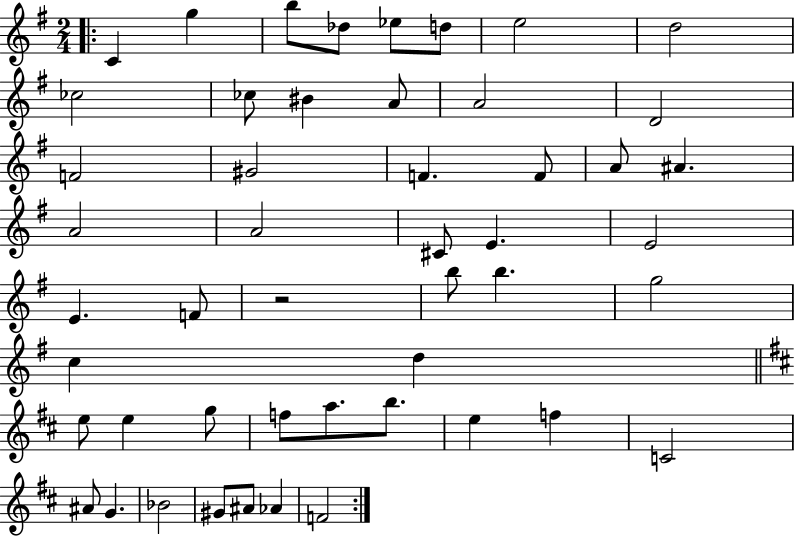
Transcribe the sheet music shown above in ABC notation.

X:1
T:
M:2/4
L:1/8
K:G
|: C2 g2 | b _d _e =d | e4 | d4 |
_c4 | _c ^B2 A | A4 | D4 |
=F4 | ^G4 | =F3 =F | A ^A3 |
A4 | A4 | ^C E3 | E4 |
E3 =F | z4 | b b3 | g4 |
c2 d2 ||
K:D
e e2 g | =f a3/2 b3/2 | e2 =f2 | =C4 |
^A G3 | _B4 | ^G ^A _A2 | =F4 :|